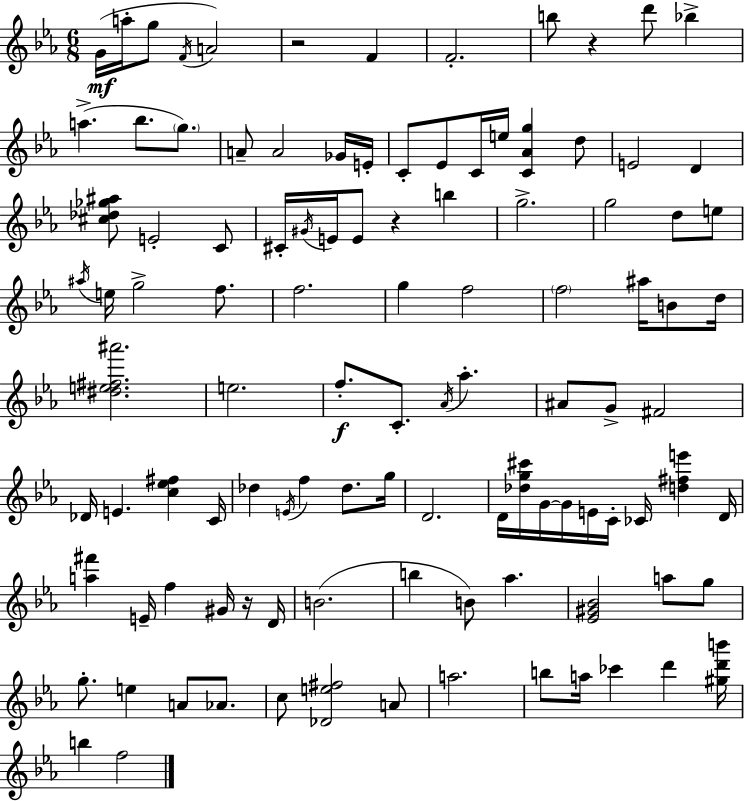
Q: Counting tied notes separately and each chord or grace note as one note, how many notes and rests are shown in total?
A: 107